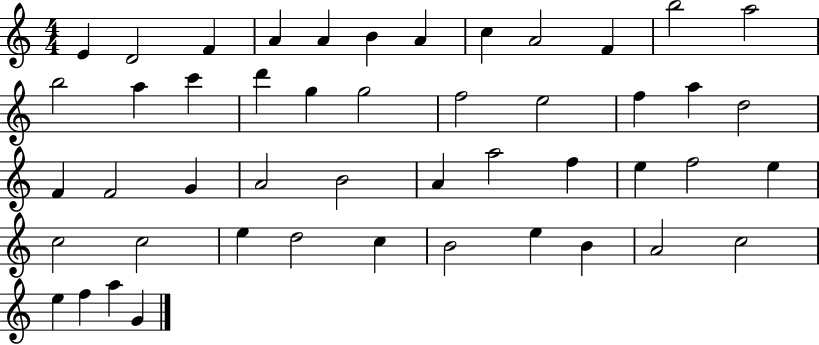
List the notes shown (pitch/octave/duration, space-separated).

E4/q D4/h F4/q A4/q A4/q B4/q A4/q C5/q A4/h F4/q B5/h A5/h B5/h A5/q C6/q D6/q G5/q G5/h F5/h E5/h F5/q A5/q D5/h F4/q F4/h G4/q A4/h B4/h A4/q A5/h F5/q E5/q F5/h E5/q C5/h C5/h E5/q D5/h C5/q B4/h E5/q B4/q A4/h C5/h E5/q F5/q A5/q G4/q